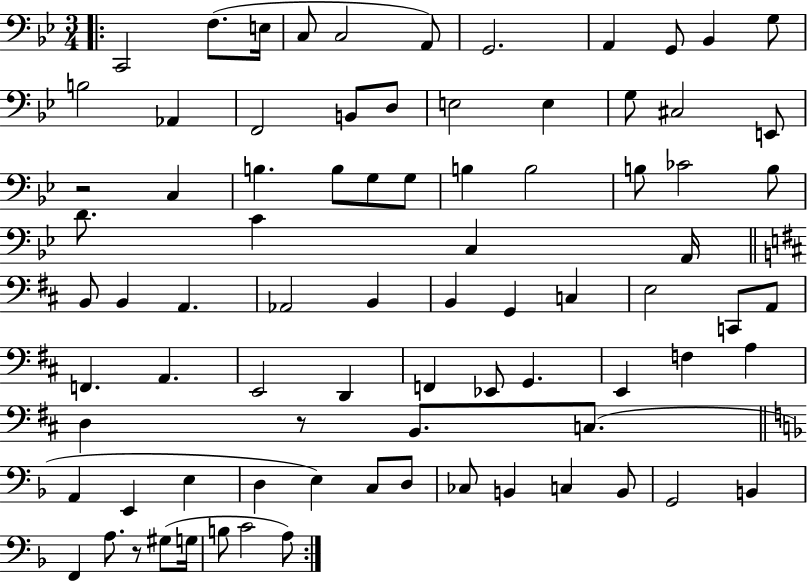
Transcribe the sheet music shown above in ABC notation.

X:1
T:
M:3/4
L:1/8
K:Bb clef=bass
|: C,,4 (F,3/2 =E,/2 | C, C,4 A,,) | G,,6 | A,,2 G,, B,,2 G, |
=B,4 _A,,2 | F,,4 =B,, D, | =E,4 =E,2 | G, ^C,4 =E,, |
z4 C,2 | =B,3 =B, G, G, | =B,2 =B,4 | =B, _C4 =B, |
D3/2 C2 C,2 A,,/2 ||
K:Bm clef=bass
B,, B,,2 A,,3 | _A,,4 B,,2 | B,,2 G,,2 =C,2 | E,4 =C,, A,, |
=F,,3 A,,3 | E,,4 D,,2 | =F,,2 _E,, G,,3 | E,,2 =F,2 A,2 |
D,2 z B,,3/2 (=C,3/2 ||
K:Dm clef=bass
A,,2 E,,2 E,2 | D,2 E,2) C, D, | _C, =B,,2 =C,2 =B,, | G,,4 =B,,2 |
F,,2 A,3/2 z (^G, =G,/2 | =B, C4 A,) :|